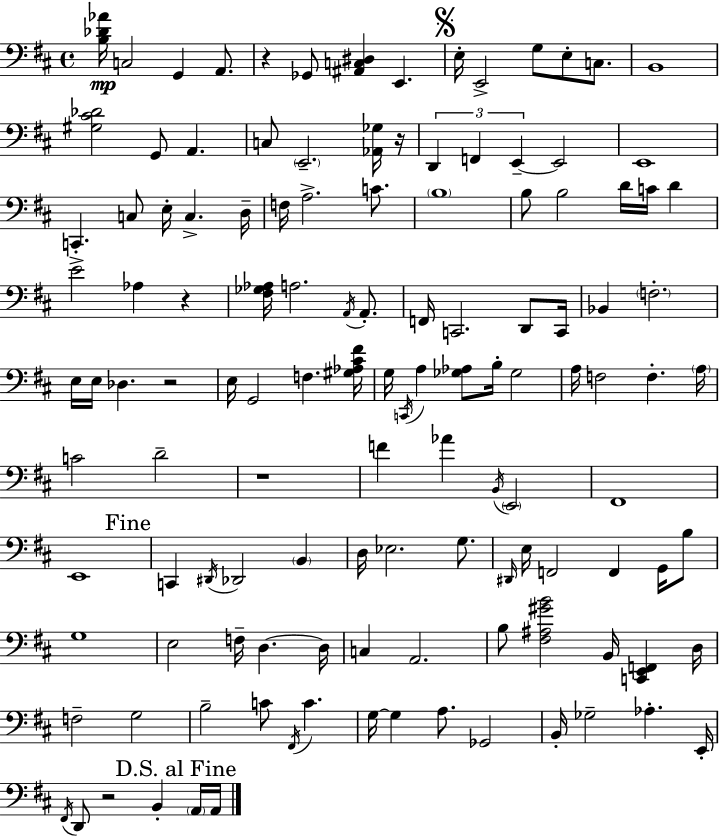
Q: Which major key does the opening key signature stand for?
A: D major